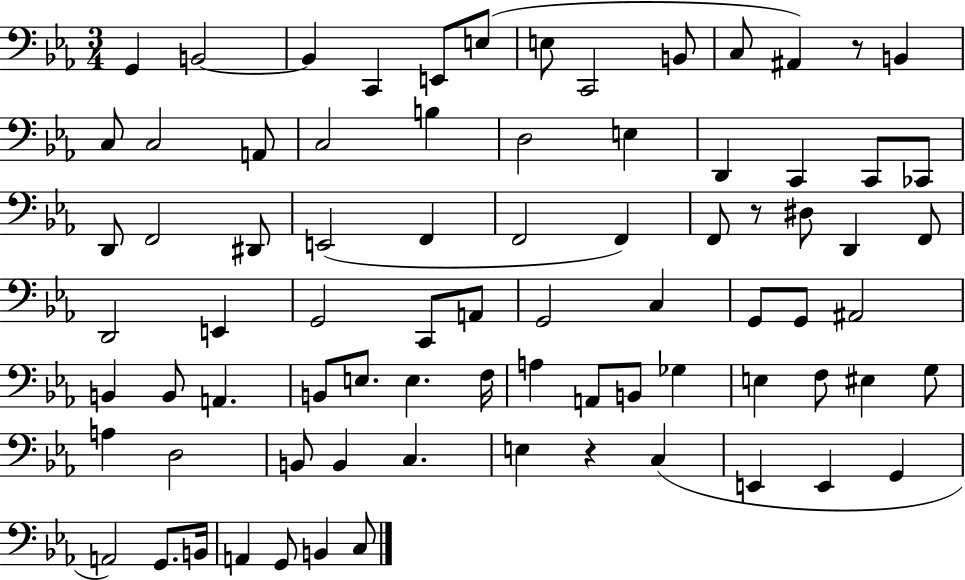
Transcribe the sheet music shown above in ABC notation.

X:1
T:
M:3/4
L:1/8
K:Eb clef=bass
G,,2 =B,,4- | =B,,2 C,,2 =E,, (=E, | =E, C,,4 =B,, | C, ^A,,2) z =B,,2 |
C, C,4 =A,, | C,4 =B,2 | D,4 =E,2 | D,,2 C,,2 C,, _C,, |
D,, F,,4 ^D,, | (=E,,4 F,,2 | F,,4 F,,2) | F,, z ^D, =D,,2 F,, |
D,,4 =E,,2 | G,,4 C,, =A,, | G,,4 C,2 | G,, G,, ^A,,4 |
=B,,2 =B,, =A,,3 | =B,, =E,3/2 =E,3 F,/2 | =A,2 =A,, =B,, _G,2 | =E,2 F, ^E,2 G, |
=A,2 D,4 | =B,, =B,,2 C,3 | =E,2 z2 (C,2 | =E,,2 =E,,2 G,,2 |
=A,,4) G,,3/2 =B,,/2 | =A,,2 G,, =B,,2 C, |]